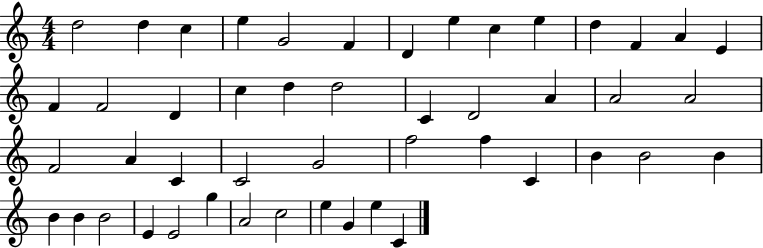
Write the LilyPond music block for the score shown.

{
  \clef treble
  \numericTimeSignature
  \time 4/4
  \key c \major
  d''2 d''4 c''4 | e''4 g'2 f'4 | d'4 e''4 c''4 e''4 | d''4 f'4 a'4 e'4 | \break f'4 f'2 d'4 | c''4 d''4 d''2 | c'4 d'2 a'4 | a'2 a'2 | \break f'2 a'4 c'4 | c'2 g'2 | f''2 f''4 c'4 | b'4 b'2 b'4 | \break b'4 b'4 b'2 | e'4 e'2 g''4 | a'2 c''2 | e''4 g'4 e''4 c'4 | \break \bar "|."
}